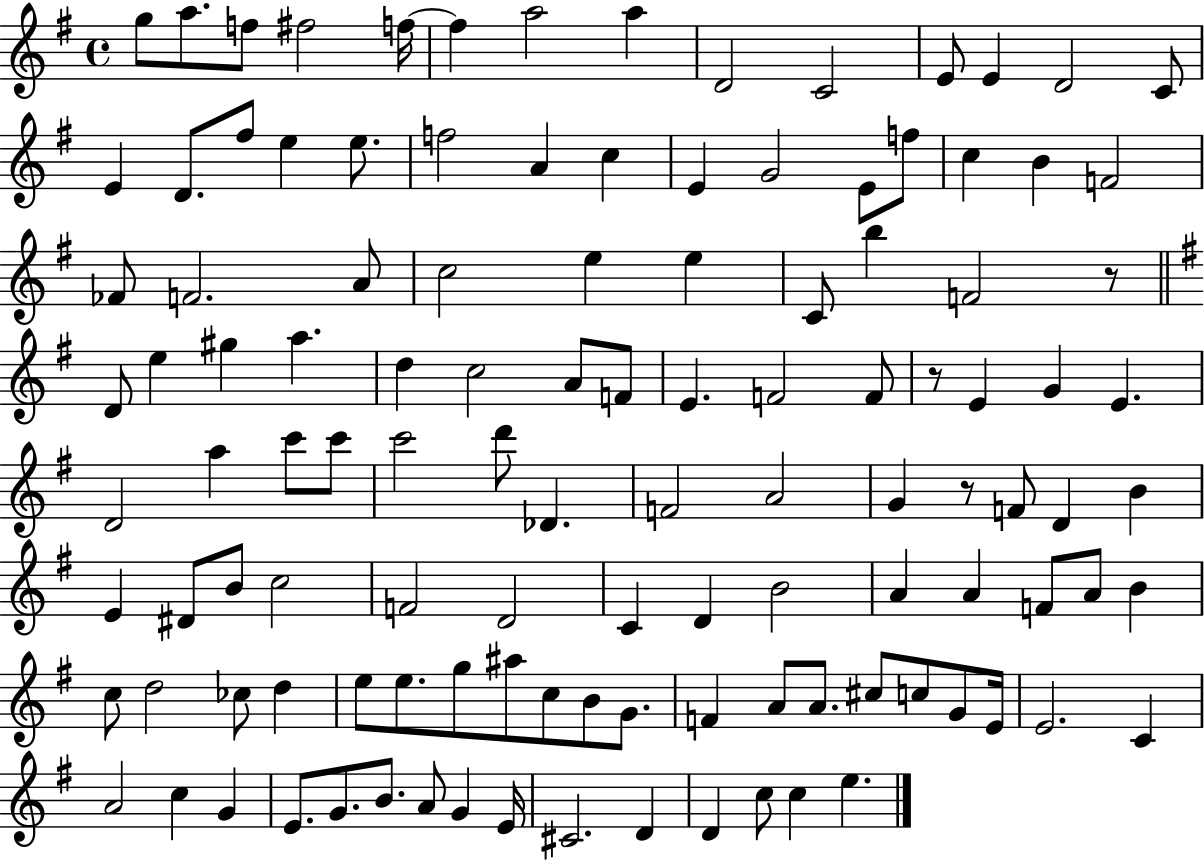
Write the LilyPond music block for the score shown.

{
  \clef treble
  \time 4/4
  \defaultTimeSignature
  \key g \major
  g''8 a''8. f''8 fis''2 f''16~ | f''4 a''2 a''4 | d'2 c'2 | e'8 e'4 d'2 c'8 | \break e'4 d'8. fis''8 e''4 e''8. | f''2 a'4 c''4 | e'4 g'2 e'8 f''8 | c''4 b'4 f'2 | \break fes'8 f'2. a'8 | c''2 e''4 e''4 | c'8 b''4 f'2 r8 | \bar "||" \break \key g \major d'8 e''4 gis''4 a''4. | d''4 c''2 a'8 f'8 | e'4. f'2 f'8 | r8 e'4 g'4 e'4. | \break d'2 a''4 c'''8 c'''8 | c'''2 d'''8 des'4. | f'2 a'2 | g'4 r8 f'8 d'4 b'4 | \break e'4 dis'8 b'8 c''2 | f'2 d'2 | c'4 d'4 b'2 | a'4 a'4 f'8 a'8 b'4 | \break c''8 d''2 ces''8 d''4 | e''8 e''8. g''8 ais''8 c''8 b'8 g'8. | f'4 a'8 a'8. cis''8 c''8 g'8 e'16 | e'2. c'4 | \break a'2 c''4 g'4 | e'8. g'8. b'8. a'8 g'4 e'16 | cis'2. d'4 | d'4 c''8 c''4 e''4. | \break \bar "|."
}